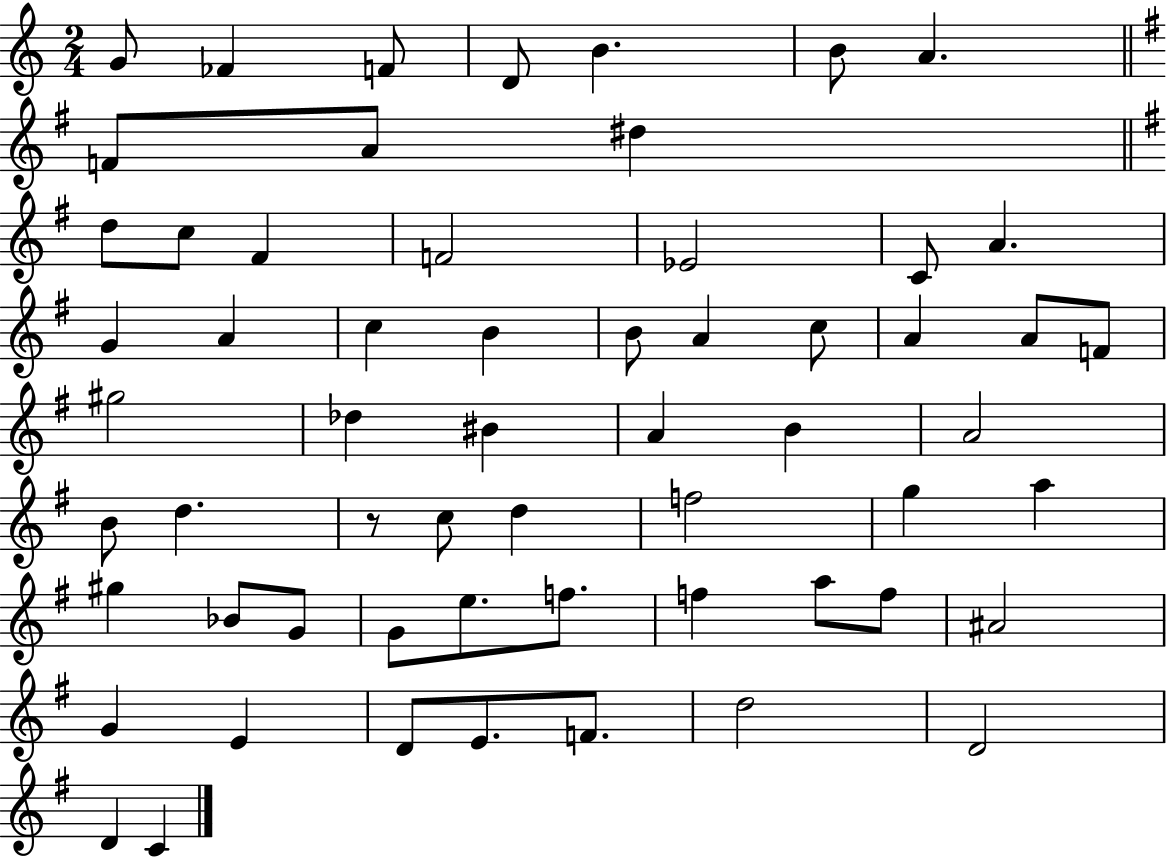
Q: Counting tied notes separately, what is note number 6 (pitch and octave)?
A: B4